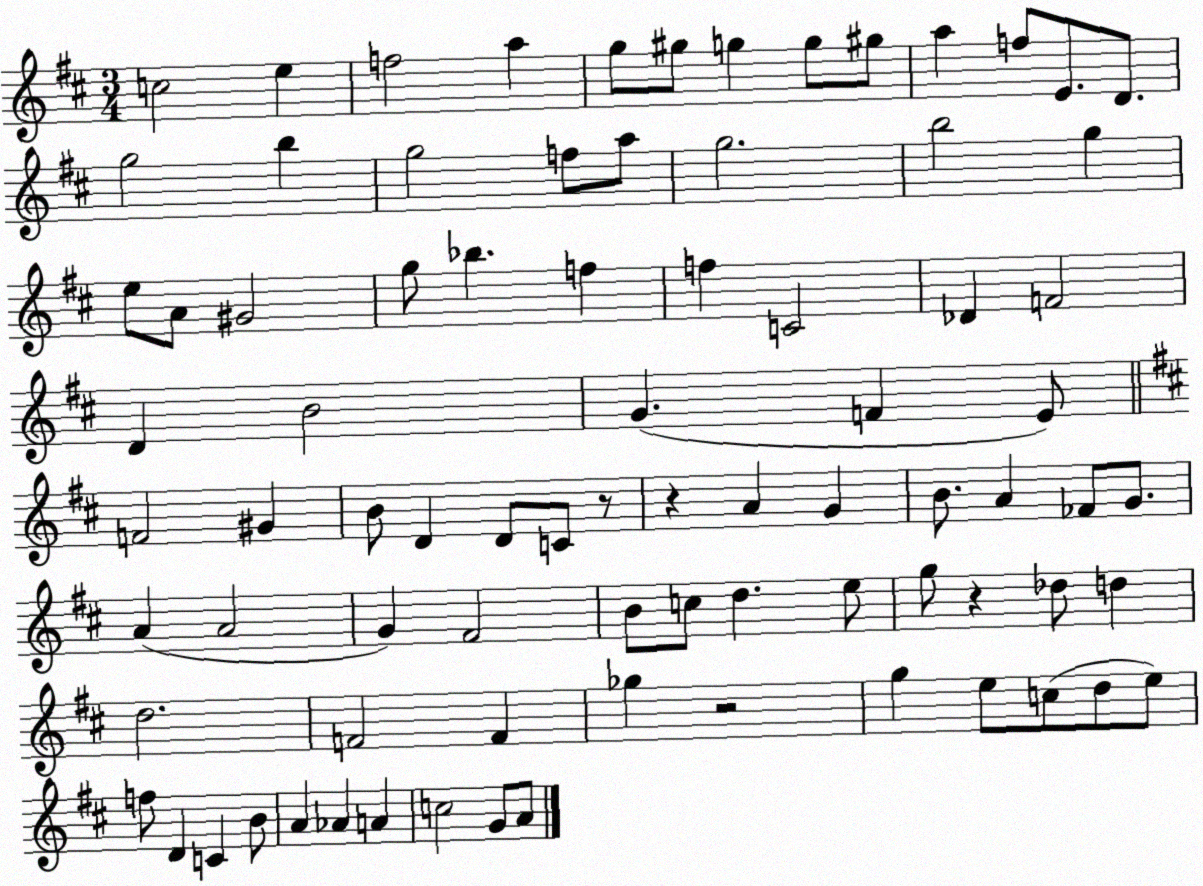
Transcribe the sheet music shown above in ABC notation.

X:1
T:
M:3/4
L:1/8
K:D
=c4 e2 | =f4 a2 | g ^g =g2 =g ^g | a2 =f E3/2 D3/2 |
g4 b2 | g4 =f a | g6 | b4 g2 |
e A ^G4 | g _b3 =f2 | =f2 =C4 | _D2 =F4 |
D2 B4 | (G3 =F2 E) ||
K:Bm
=F4 ^G2 | B D2 D =C z | z2 A2 G2 | B3/2 A2 _F G3/2 |
(A2 A4 | G2) F4 | B =c d3 e | g z2 _d =d2 |
d6 | =F4 =F2 | _g2 z4 | g2 e (=c d e) |
=f D2 =C2 B | A2 _A2 =A2 | =c4 G A |]